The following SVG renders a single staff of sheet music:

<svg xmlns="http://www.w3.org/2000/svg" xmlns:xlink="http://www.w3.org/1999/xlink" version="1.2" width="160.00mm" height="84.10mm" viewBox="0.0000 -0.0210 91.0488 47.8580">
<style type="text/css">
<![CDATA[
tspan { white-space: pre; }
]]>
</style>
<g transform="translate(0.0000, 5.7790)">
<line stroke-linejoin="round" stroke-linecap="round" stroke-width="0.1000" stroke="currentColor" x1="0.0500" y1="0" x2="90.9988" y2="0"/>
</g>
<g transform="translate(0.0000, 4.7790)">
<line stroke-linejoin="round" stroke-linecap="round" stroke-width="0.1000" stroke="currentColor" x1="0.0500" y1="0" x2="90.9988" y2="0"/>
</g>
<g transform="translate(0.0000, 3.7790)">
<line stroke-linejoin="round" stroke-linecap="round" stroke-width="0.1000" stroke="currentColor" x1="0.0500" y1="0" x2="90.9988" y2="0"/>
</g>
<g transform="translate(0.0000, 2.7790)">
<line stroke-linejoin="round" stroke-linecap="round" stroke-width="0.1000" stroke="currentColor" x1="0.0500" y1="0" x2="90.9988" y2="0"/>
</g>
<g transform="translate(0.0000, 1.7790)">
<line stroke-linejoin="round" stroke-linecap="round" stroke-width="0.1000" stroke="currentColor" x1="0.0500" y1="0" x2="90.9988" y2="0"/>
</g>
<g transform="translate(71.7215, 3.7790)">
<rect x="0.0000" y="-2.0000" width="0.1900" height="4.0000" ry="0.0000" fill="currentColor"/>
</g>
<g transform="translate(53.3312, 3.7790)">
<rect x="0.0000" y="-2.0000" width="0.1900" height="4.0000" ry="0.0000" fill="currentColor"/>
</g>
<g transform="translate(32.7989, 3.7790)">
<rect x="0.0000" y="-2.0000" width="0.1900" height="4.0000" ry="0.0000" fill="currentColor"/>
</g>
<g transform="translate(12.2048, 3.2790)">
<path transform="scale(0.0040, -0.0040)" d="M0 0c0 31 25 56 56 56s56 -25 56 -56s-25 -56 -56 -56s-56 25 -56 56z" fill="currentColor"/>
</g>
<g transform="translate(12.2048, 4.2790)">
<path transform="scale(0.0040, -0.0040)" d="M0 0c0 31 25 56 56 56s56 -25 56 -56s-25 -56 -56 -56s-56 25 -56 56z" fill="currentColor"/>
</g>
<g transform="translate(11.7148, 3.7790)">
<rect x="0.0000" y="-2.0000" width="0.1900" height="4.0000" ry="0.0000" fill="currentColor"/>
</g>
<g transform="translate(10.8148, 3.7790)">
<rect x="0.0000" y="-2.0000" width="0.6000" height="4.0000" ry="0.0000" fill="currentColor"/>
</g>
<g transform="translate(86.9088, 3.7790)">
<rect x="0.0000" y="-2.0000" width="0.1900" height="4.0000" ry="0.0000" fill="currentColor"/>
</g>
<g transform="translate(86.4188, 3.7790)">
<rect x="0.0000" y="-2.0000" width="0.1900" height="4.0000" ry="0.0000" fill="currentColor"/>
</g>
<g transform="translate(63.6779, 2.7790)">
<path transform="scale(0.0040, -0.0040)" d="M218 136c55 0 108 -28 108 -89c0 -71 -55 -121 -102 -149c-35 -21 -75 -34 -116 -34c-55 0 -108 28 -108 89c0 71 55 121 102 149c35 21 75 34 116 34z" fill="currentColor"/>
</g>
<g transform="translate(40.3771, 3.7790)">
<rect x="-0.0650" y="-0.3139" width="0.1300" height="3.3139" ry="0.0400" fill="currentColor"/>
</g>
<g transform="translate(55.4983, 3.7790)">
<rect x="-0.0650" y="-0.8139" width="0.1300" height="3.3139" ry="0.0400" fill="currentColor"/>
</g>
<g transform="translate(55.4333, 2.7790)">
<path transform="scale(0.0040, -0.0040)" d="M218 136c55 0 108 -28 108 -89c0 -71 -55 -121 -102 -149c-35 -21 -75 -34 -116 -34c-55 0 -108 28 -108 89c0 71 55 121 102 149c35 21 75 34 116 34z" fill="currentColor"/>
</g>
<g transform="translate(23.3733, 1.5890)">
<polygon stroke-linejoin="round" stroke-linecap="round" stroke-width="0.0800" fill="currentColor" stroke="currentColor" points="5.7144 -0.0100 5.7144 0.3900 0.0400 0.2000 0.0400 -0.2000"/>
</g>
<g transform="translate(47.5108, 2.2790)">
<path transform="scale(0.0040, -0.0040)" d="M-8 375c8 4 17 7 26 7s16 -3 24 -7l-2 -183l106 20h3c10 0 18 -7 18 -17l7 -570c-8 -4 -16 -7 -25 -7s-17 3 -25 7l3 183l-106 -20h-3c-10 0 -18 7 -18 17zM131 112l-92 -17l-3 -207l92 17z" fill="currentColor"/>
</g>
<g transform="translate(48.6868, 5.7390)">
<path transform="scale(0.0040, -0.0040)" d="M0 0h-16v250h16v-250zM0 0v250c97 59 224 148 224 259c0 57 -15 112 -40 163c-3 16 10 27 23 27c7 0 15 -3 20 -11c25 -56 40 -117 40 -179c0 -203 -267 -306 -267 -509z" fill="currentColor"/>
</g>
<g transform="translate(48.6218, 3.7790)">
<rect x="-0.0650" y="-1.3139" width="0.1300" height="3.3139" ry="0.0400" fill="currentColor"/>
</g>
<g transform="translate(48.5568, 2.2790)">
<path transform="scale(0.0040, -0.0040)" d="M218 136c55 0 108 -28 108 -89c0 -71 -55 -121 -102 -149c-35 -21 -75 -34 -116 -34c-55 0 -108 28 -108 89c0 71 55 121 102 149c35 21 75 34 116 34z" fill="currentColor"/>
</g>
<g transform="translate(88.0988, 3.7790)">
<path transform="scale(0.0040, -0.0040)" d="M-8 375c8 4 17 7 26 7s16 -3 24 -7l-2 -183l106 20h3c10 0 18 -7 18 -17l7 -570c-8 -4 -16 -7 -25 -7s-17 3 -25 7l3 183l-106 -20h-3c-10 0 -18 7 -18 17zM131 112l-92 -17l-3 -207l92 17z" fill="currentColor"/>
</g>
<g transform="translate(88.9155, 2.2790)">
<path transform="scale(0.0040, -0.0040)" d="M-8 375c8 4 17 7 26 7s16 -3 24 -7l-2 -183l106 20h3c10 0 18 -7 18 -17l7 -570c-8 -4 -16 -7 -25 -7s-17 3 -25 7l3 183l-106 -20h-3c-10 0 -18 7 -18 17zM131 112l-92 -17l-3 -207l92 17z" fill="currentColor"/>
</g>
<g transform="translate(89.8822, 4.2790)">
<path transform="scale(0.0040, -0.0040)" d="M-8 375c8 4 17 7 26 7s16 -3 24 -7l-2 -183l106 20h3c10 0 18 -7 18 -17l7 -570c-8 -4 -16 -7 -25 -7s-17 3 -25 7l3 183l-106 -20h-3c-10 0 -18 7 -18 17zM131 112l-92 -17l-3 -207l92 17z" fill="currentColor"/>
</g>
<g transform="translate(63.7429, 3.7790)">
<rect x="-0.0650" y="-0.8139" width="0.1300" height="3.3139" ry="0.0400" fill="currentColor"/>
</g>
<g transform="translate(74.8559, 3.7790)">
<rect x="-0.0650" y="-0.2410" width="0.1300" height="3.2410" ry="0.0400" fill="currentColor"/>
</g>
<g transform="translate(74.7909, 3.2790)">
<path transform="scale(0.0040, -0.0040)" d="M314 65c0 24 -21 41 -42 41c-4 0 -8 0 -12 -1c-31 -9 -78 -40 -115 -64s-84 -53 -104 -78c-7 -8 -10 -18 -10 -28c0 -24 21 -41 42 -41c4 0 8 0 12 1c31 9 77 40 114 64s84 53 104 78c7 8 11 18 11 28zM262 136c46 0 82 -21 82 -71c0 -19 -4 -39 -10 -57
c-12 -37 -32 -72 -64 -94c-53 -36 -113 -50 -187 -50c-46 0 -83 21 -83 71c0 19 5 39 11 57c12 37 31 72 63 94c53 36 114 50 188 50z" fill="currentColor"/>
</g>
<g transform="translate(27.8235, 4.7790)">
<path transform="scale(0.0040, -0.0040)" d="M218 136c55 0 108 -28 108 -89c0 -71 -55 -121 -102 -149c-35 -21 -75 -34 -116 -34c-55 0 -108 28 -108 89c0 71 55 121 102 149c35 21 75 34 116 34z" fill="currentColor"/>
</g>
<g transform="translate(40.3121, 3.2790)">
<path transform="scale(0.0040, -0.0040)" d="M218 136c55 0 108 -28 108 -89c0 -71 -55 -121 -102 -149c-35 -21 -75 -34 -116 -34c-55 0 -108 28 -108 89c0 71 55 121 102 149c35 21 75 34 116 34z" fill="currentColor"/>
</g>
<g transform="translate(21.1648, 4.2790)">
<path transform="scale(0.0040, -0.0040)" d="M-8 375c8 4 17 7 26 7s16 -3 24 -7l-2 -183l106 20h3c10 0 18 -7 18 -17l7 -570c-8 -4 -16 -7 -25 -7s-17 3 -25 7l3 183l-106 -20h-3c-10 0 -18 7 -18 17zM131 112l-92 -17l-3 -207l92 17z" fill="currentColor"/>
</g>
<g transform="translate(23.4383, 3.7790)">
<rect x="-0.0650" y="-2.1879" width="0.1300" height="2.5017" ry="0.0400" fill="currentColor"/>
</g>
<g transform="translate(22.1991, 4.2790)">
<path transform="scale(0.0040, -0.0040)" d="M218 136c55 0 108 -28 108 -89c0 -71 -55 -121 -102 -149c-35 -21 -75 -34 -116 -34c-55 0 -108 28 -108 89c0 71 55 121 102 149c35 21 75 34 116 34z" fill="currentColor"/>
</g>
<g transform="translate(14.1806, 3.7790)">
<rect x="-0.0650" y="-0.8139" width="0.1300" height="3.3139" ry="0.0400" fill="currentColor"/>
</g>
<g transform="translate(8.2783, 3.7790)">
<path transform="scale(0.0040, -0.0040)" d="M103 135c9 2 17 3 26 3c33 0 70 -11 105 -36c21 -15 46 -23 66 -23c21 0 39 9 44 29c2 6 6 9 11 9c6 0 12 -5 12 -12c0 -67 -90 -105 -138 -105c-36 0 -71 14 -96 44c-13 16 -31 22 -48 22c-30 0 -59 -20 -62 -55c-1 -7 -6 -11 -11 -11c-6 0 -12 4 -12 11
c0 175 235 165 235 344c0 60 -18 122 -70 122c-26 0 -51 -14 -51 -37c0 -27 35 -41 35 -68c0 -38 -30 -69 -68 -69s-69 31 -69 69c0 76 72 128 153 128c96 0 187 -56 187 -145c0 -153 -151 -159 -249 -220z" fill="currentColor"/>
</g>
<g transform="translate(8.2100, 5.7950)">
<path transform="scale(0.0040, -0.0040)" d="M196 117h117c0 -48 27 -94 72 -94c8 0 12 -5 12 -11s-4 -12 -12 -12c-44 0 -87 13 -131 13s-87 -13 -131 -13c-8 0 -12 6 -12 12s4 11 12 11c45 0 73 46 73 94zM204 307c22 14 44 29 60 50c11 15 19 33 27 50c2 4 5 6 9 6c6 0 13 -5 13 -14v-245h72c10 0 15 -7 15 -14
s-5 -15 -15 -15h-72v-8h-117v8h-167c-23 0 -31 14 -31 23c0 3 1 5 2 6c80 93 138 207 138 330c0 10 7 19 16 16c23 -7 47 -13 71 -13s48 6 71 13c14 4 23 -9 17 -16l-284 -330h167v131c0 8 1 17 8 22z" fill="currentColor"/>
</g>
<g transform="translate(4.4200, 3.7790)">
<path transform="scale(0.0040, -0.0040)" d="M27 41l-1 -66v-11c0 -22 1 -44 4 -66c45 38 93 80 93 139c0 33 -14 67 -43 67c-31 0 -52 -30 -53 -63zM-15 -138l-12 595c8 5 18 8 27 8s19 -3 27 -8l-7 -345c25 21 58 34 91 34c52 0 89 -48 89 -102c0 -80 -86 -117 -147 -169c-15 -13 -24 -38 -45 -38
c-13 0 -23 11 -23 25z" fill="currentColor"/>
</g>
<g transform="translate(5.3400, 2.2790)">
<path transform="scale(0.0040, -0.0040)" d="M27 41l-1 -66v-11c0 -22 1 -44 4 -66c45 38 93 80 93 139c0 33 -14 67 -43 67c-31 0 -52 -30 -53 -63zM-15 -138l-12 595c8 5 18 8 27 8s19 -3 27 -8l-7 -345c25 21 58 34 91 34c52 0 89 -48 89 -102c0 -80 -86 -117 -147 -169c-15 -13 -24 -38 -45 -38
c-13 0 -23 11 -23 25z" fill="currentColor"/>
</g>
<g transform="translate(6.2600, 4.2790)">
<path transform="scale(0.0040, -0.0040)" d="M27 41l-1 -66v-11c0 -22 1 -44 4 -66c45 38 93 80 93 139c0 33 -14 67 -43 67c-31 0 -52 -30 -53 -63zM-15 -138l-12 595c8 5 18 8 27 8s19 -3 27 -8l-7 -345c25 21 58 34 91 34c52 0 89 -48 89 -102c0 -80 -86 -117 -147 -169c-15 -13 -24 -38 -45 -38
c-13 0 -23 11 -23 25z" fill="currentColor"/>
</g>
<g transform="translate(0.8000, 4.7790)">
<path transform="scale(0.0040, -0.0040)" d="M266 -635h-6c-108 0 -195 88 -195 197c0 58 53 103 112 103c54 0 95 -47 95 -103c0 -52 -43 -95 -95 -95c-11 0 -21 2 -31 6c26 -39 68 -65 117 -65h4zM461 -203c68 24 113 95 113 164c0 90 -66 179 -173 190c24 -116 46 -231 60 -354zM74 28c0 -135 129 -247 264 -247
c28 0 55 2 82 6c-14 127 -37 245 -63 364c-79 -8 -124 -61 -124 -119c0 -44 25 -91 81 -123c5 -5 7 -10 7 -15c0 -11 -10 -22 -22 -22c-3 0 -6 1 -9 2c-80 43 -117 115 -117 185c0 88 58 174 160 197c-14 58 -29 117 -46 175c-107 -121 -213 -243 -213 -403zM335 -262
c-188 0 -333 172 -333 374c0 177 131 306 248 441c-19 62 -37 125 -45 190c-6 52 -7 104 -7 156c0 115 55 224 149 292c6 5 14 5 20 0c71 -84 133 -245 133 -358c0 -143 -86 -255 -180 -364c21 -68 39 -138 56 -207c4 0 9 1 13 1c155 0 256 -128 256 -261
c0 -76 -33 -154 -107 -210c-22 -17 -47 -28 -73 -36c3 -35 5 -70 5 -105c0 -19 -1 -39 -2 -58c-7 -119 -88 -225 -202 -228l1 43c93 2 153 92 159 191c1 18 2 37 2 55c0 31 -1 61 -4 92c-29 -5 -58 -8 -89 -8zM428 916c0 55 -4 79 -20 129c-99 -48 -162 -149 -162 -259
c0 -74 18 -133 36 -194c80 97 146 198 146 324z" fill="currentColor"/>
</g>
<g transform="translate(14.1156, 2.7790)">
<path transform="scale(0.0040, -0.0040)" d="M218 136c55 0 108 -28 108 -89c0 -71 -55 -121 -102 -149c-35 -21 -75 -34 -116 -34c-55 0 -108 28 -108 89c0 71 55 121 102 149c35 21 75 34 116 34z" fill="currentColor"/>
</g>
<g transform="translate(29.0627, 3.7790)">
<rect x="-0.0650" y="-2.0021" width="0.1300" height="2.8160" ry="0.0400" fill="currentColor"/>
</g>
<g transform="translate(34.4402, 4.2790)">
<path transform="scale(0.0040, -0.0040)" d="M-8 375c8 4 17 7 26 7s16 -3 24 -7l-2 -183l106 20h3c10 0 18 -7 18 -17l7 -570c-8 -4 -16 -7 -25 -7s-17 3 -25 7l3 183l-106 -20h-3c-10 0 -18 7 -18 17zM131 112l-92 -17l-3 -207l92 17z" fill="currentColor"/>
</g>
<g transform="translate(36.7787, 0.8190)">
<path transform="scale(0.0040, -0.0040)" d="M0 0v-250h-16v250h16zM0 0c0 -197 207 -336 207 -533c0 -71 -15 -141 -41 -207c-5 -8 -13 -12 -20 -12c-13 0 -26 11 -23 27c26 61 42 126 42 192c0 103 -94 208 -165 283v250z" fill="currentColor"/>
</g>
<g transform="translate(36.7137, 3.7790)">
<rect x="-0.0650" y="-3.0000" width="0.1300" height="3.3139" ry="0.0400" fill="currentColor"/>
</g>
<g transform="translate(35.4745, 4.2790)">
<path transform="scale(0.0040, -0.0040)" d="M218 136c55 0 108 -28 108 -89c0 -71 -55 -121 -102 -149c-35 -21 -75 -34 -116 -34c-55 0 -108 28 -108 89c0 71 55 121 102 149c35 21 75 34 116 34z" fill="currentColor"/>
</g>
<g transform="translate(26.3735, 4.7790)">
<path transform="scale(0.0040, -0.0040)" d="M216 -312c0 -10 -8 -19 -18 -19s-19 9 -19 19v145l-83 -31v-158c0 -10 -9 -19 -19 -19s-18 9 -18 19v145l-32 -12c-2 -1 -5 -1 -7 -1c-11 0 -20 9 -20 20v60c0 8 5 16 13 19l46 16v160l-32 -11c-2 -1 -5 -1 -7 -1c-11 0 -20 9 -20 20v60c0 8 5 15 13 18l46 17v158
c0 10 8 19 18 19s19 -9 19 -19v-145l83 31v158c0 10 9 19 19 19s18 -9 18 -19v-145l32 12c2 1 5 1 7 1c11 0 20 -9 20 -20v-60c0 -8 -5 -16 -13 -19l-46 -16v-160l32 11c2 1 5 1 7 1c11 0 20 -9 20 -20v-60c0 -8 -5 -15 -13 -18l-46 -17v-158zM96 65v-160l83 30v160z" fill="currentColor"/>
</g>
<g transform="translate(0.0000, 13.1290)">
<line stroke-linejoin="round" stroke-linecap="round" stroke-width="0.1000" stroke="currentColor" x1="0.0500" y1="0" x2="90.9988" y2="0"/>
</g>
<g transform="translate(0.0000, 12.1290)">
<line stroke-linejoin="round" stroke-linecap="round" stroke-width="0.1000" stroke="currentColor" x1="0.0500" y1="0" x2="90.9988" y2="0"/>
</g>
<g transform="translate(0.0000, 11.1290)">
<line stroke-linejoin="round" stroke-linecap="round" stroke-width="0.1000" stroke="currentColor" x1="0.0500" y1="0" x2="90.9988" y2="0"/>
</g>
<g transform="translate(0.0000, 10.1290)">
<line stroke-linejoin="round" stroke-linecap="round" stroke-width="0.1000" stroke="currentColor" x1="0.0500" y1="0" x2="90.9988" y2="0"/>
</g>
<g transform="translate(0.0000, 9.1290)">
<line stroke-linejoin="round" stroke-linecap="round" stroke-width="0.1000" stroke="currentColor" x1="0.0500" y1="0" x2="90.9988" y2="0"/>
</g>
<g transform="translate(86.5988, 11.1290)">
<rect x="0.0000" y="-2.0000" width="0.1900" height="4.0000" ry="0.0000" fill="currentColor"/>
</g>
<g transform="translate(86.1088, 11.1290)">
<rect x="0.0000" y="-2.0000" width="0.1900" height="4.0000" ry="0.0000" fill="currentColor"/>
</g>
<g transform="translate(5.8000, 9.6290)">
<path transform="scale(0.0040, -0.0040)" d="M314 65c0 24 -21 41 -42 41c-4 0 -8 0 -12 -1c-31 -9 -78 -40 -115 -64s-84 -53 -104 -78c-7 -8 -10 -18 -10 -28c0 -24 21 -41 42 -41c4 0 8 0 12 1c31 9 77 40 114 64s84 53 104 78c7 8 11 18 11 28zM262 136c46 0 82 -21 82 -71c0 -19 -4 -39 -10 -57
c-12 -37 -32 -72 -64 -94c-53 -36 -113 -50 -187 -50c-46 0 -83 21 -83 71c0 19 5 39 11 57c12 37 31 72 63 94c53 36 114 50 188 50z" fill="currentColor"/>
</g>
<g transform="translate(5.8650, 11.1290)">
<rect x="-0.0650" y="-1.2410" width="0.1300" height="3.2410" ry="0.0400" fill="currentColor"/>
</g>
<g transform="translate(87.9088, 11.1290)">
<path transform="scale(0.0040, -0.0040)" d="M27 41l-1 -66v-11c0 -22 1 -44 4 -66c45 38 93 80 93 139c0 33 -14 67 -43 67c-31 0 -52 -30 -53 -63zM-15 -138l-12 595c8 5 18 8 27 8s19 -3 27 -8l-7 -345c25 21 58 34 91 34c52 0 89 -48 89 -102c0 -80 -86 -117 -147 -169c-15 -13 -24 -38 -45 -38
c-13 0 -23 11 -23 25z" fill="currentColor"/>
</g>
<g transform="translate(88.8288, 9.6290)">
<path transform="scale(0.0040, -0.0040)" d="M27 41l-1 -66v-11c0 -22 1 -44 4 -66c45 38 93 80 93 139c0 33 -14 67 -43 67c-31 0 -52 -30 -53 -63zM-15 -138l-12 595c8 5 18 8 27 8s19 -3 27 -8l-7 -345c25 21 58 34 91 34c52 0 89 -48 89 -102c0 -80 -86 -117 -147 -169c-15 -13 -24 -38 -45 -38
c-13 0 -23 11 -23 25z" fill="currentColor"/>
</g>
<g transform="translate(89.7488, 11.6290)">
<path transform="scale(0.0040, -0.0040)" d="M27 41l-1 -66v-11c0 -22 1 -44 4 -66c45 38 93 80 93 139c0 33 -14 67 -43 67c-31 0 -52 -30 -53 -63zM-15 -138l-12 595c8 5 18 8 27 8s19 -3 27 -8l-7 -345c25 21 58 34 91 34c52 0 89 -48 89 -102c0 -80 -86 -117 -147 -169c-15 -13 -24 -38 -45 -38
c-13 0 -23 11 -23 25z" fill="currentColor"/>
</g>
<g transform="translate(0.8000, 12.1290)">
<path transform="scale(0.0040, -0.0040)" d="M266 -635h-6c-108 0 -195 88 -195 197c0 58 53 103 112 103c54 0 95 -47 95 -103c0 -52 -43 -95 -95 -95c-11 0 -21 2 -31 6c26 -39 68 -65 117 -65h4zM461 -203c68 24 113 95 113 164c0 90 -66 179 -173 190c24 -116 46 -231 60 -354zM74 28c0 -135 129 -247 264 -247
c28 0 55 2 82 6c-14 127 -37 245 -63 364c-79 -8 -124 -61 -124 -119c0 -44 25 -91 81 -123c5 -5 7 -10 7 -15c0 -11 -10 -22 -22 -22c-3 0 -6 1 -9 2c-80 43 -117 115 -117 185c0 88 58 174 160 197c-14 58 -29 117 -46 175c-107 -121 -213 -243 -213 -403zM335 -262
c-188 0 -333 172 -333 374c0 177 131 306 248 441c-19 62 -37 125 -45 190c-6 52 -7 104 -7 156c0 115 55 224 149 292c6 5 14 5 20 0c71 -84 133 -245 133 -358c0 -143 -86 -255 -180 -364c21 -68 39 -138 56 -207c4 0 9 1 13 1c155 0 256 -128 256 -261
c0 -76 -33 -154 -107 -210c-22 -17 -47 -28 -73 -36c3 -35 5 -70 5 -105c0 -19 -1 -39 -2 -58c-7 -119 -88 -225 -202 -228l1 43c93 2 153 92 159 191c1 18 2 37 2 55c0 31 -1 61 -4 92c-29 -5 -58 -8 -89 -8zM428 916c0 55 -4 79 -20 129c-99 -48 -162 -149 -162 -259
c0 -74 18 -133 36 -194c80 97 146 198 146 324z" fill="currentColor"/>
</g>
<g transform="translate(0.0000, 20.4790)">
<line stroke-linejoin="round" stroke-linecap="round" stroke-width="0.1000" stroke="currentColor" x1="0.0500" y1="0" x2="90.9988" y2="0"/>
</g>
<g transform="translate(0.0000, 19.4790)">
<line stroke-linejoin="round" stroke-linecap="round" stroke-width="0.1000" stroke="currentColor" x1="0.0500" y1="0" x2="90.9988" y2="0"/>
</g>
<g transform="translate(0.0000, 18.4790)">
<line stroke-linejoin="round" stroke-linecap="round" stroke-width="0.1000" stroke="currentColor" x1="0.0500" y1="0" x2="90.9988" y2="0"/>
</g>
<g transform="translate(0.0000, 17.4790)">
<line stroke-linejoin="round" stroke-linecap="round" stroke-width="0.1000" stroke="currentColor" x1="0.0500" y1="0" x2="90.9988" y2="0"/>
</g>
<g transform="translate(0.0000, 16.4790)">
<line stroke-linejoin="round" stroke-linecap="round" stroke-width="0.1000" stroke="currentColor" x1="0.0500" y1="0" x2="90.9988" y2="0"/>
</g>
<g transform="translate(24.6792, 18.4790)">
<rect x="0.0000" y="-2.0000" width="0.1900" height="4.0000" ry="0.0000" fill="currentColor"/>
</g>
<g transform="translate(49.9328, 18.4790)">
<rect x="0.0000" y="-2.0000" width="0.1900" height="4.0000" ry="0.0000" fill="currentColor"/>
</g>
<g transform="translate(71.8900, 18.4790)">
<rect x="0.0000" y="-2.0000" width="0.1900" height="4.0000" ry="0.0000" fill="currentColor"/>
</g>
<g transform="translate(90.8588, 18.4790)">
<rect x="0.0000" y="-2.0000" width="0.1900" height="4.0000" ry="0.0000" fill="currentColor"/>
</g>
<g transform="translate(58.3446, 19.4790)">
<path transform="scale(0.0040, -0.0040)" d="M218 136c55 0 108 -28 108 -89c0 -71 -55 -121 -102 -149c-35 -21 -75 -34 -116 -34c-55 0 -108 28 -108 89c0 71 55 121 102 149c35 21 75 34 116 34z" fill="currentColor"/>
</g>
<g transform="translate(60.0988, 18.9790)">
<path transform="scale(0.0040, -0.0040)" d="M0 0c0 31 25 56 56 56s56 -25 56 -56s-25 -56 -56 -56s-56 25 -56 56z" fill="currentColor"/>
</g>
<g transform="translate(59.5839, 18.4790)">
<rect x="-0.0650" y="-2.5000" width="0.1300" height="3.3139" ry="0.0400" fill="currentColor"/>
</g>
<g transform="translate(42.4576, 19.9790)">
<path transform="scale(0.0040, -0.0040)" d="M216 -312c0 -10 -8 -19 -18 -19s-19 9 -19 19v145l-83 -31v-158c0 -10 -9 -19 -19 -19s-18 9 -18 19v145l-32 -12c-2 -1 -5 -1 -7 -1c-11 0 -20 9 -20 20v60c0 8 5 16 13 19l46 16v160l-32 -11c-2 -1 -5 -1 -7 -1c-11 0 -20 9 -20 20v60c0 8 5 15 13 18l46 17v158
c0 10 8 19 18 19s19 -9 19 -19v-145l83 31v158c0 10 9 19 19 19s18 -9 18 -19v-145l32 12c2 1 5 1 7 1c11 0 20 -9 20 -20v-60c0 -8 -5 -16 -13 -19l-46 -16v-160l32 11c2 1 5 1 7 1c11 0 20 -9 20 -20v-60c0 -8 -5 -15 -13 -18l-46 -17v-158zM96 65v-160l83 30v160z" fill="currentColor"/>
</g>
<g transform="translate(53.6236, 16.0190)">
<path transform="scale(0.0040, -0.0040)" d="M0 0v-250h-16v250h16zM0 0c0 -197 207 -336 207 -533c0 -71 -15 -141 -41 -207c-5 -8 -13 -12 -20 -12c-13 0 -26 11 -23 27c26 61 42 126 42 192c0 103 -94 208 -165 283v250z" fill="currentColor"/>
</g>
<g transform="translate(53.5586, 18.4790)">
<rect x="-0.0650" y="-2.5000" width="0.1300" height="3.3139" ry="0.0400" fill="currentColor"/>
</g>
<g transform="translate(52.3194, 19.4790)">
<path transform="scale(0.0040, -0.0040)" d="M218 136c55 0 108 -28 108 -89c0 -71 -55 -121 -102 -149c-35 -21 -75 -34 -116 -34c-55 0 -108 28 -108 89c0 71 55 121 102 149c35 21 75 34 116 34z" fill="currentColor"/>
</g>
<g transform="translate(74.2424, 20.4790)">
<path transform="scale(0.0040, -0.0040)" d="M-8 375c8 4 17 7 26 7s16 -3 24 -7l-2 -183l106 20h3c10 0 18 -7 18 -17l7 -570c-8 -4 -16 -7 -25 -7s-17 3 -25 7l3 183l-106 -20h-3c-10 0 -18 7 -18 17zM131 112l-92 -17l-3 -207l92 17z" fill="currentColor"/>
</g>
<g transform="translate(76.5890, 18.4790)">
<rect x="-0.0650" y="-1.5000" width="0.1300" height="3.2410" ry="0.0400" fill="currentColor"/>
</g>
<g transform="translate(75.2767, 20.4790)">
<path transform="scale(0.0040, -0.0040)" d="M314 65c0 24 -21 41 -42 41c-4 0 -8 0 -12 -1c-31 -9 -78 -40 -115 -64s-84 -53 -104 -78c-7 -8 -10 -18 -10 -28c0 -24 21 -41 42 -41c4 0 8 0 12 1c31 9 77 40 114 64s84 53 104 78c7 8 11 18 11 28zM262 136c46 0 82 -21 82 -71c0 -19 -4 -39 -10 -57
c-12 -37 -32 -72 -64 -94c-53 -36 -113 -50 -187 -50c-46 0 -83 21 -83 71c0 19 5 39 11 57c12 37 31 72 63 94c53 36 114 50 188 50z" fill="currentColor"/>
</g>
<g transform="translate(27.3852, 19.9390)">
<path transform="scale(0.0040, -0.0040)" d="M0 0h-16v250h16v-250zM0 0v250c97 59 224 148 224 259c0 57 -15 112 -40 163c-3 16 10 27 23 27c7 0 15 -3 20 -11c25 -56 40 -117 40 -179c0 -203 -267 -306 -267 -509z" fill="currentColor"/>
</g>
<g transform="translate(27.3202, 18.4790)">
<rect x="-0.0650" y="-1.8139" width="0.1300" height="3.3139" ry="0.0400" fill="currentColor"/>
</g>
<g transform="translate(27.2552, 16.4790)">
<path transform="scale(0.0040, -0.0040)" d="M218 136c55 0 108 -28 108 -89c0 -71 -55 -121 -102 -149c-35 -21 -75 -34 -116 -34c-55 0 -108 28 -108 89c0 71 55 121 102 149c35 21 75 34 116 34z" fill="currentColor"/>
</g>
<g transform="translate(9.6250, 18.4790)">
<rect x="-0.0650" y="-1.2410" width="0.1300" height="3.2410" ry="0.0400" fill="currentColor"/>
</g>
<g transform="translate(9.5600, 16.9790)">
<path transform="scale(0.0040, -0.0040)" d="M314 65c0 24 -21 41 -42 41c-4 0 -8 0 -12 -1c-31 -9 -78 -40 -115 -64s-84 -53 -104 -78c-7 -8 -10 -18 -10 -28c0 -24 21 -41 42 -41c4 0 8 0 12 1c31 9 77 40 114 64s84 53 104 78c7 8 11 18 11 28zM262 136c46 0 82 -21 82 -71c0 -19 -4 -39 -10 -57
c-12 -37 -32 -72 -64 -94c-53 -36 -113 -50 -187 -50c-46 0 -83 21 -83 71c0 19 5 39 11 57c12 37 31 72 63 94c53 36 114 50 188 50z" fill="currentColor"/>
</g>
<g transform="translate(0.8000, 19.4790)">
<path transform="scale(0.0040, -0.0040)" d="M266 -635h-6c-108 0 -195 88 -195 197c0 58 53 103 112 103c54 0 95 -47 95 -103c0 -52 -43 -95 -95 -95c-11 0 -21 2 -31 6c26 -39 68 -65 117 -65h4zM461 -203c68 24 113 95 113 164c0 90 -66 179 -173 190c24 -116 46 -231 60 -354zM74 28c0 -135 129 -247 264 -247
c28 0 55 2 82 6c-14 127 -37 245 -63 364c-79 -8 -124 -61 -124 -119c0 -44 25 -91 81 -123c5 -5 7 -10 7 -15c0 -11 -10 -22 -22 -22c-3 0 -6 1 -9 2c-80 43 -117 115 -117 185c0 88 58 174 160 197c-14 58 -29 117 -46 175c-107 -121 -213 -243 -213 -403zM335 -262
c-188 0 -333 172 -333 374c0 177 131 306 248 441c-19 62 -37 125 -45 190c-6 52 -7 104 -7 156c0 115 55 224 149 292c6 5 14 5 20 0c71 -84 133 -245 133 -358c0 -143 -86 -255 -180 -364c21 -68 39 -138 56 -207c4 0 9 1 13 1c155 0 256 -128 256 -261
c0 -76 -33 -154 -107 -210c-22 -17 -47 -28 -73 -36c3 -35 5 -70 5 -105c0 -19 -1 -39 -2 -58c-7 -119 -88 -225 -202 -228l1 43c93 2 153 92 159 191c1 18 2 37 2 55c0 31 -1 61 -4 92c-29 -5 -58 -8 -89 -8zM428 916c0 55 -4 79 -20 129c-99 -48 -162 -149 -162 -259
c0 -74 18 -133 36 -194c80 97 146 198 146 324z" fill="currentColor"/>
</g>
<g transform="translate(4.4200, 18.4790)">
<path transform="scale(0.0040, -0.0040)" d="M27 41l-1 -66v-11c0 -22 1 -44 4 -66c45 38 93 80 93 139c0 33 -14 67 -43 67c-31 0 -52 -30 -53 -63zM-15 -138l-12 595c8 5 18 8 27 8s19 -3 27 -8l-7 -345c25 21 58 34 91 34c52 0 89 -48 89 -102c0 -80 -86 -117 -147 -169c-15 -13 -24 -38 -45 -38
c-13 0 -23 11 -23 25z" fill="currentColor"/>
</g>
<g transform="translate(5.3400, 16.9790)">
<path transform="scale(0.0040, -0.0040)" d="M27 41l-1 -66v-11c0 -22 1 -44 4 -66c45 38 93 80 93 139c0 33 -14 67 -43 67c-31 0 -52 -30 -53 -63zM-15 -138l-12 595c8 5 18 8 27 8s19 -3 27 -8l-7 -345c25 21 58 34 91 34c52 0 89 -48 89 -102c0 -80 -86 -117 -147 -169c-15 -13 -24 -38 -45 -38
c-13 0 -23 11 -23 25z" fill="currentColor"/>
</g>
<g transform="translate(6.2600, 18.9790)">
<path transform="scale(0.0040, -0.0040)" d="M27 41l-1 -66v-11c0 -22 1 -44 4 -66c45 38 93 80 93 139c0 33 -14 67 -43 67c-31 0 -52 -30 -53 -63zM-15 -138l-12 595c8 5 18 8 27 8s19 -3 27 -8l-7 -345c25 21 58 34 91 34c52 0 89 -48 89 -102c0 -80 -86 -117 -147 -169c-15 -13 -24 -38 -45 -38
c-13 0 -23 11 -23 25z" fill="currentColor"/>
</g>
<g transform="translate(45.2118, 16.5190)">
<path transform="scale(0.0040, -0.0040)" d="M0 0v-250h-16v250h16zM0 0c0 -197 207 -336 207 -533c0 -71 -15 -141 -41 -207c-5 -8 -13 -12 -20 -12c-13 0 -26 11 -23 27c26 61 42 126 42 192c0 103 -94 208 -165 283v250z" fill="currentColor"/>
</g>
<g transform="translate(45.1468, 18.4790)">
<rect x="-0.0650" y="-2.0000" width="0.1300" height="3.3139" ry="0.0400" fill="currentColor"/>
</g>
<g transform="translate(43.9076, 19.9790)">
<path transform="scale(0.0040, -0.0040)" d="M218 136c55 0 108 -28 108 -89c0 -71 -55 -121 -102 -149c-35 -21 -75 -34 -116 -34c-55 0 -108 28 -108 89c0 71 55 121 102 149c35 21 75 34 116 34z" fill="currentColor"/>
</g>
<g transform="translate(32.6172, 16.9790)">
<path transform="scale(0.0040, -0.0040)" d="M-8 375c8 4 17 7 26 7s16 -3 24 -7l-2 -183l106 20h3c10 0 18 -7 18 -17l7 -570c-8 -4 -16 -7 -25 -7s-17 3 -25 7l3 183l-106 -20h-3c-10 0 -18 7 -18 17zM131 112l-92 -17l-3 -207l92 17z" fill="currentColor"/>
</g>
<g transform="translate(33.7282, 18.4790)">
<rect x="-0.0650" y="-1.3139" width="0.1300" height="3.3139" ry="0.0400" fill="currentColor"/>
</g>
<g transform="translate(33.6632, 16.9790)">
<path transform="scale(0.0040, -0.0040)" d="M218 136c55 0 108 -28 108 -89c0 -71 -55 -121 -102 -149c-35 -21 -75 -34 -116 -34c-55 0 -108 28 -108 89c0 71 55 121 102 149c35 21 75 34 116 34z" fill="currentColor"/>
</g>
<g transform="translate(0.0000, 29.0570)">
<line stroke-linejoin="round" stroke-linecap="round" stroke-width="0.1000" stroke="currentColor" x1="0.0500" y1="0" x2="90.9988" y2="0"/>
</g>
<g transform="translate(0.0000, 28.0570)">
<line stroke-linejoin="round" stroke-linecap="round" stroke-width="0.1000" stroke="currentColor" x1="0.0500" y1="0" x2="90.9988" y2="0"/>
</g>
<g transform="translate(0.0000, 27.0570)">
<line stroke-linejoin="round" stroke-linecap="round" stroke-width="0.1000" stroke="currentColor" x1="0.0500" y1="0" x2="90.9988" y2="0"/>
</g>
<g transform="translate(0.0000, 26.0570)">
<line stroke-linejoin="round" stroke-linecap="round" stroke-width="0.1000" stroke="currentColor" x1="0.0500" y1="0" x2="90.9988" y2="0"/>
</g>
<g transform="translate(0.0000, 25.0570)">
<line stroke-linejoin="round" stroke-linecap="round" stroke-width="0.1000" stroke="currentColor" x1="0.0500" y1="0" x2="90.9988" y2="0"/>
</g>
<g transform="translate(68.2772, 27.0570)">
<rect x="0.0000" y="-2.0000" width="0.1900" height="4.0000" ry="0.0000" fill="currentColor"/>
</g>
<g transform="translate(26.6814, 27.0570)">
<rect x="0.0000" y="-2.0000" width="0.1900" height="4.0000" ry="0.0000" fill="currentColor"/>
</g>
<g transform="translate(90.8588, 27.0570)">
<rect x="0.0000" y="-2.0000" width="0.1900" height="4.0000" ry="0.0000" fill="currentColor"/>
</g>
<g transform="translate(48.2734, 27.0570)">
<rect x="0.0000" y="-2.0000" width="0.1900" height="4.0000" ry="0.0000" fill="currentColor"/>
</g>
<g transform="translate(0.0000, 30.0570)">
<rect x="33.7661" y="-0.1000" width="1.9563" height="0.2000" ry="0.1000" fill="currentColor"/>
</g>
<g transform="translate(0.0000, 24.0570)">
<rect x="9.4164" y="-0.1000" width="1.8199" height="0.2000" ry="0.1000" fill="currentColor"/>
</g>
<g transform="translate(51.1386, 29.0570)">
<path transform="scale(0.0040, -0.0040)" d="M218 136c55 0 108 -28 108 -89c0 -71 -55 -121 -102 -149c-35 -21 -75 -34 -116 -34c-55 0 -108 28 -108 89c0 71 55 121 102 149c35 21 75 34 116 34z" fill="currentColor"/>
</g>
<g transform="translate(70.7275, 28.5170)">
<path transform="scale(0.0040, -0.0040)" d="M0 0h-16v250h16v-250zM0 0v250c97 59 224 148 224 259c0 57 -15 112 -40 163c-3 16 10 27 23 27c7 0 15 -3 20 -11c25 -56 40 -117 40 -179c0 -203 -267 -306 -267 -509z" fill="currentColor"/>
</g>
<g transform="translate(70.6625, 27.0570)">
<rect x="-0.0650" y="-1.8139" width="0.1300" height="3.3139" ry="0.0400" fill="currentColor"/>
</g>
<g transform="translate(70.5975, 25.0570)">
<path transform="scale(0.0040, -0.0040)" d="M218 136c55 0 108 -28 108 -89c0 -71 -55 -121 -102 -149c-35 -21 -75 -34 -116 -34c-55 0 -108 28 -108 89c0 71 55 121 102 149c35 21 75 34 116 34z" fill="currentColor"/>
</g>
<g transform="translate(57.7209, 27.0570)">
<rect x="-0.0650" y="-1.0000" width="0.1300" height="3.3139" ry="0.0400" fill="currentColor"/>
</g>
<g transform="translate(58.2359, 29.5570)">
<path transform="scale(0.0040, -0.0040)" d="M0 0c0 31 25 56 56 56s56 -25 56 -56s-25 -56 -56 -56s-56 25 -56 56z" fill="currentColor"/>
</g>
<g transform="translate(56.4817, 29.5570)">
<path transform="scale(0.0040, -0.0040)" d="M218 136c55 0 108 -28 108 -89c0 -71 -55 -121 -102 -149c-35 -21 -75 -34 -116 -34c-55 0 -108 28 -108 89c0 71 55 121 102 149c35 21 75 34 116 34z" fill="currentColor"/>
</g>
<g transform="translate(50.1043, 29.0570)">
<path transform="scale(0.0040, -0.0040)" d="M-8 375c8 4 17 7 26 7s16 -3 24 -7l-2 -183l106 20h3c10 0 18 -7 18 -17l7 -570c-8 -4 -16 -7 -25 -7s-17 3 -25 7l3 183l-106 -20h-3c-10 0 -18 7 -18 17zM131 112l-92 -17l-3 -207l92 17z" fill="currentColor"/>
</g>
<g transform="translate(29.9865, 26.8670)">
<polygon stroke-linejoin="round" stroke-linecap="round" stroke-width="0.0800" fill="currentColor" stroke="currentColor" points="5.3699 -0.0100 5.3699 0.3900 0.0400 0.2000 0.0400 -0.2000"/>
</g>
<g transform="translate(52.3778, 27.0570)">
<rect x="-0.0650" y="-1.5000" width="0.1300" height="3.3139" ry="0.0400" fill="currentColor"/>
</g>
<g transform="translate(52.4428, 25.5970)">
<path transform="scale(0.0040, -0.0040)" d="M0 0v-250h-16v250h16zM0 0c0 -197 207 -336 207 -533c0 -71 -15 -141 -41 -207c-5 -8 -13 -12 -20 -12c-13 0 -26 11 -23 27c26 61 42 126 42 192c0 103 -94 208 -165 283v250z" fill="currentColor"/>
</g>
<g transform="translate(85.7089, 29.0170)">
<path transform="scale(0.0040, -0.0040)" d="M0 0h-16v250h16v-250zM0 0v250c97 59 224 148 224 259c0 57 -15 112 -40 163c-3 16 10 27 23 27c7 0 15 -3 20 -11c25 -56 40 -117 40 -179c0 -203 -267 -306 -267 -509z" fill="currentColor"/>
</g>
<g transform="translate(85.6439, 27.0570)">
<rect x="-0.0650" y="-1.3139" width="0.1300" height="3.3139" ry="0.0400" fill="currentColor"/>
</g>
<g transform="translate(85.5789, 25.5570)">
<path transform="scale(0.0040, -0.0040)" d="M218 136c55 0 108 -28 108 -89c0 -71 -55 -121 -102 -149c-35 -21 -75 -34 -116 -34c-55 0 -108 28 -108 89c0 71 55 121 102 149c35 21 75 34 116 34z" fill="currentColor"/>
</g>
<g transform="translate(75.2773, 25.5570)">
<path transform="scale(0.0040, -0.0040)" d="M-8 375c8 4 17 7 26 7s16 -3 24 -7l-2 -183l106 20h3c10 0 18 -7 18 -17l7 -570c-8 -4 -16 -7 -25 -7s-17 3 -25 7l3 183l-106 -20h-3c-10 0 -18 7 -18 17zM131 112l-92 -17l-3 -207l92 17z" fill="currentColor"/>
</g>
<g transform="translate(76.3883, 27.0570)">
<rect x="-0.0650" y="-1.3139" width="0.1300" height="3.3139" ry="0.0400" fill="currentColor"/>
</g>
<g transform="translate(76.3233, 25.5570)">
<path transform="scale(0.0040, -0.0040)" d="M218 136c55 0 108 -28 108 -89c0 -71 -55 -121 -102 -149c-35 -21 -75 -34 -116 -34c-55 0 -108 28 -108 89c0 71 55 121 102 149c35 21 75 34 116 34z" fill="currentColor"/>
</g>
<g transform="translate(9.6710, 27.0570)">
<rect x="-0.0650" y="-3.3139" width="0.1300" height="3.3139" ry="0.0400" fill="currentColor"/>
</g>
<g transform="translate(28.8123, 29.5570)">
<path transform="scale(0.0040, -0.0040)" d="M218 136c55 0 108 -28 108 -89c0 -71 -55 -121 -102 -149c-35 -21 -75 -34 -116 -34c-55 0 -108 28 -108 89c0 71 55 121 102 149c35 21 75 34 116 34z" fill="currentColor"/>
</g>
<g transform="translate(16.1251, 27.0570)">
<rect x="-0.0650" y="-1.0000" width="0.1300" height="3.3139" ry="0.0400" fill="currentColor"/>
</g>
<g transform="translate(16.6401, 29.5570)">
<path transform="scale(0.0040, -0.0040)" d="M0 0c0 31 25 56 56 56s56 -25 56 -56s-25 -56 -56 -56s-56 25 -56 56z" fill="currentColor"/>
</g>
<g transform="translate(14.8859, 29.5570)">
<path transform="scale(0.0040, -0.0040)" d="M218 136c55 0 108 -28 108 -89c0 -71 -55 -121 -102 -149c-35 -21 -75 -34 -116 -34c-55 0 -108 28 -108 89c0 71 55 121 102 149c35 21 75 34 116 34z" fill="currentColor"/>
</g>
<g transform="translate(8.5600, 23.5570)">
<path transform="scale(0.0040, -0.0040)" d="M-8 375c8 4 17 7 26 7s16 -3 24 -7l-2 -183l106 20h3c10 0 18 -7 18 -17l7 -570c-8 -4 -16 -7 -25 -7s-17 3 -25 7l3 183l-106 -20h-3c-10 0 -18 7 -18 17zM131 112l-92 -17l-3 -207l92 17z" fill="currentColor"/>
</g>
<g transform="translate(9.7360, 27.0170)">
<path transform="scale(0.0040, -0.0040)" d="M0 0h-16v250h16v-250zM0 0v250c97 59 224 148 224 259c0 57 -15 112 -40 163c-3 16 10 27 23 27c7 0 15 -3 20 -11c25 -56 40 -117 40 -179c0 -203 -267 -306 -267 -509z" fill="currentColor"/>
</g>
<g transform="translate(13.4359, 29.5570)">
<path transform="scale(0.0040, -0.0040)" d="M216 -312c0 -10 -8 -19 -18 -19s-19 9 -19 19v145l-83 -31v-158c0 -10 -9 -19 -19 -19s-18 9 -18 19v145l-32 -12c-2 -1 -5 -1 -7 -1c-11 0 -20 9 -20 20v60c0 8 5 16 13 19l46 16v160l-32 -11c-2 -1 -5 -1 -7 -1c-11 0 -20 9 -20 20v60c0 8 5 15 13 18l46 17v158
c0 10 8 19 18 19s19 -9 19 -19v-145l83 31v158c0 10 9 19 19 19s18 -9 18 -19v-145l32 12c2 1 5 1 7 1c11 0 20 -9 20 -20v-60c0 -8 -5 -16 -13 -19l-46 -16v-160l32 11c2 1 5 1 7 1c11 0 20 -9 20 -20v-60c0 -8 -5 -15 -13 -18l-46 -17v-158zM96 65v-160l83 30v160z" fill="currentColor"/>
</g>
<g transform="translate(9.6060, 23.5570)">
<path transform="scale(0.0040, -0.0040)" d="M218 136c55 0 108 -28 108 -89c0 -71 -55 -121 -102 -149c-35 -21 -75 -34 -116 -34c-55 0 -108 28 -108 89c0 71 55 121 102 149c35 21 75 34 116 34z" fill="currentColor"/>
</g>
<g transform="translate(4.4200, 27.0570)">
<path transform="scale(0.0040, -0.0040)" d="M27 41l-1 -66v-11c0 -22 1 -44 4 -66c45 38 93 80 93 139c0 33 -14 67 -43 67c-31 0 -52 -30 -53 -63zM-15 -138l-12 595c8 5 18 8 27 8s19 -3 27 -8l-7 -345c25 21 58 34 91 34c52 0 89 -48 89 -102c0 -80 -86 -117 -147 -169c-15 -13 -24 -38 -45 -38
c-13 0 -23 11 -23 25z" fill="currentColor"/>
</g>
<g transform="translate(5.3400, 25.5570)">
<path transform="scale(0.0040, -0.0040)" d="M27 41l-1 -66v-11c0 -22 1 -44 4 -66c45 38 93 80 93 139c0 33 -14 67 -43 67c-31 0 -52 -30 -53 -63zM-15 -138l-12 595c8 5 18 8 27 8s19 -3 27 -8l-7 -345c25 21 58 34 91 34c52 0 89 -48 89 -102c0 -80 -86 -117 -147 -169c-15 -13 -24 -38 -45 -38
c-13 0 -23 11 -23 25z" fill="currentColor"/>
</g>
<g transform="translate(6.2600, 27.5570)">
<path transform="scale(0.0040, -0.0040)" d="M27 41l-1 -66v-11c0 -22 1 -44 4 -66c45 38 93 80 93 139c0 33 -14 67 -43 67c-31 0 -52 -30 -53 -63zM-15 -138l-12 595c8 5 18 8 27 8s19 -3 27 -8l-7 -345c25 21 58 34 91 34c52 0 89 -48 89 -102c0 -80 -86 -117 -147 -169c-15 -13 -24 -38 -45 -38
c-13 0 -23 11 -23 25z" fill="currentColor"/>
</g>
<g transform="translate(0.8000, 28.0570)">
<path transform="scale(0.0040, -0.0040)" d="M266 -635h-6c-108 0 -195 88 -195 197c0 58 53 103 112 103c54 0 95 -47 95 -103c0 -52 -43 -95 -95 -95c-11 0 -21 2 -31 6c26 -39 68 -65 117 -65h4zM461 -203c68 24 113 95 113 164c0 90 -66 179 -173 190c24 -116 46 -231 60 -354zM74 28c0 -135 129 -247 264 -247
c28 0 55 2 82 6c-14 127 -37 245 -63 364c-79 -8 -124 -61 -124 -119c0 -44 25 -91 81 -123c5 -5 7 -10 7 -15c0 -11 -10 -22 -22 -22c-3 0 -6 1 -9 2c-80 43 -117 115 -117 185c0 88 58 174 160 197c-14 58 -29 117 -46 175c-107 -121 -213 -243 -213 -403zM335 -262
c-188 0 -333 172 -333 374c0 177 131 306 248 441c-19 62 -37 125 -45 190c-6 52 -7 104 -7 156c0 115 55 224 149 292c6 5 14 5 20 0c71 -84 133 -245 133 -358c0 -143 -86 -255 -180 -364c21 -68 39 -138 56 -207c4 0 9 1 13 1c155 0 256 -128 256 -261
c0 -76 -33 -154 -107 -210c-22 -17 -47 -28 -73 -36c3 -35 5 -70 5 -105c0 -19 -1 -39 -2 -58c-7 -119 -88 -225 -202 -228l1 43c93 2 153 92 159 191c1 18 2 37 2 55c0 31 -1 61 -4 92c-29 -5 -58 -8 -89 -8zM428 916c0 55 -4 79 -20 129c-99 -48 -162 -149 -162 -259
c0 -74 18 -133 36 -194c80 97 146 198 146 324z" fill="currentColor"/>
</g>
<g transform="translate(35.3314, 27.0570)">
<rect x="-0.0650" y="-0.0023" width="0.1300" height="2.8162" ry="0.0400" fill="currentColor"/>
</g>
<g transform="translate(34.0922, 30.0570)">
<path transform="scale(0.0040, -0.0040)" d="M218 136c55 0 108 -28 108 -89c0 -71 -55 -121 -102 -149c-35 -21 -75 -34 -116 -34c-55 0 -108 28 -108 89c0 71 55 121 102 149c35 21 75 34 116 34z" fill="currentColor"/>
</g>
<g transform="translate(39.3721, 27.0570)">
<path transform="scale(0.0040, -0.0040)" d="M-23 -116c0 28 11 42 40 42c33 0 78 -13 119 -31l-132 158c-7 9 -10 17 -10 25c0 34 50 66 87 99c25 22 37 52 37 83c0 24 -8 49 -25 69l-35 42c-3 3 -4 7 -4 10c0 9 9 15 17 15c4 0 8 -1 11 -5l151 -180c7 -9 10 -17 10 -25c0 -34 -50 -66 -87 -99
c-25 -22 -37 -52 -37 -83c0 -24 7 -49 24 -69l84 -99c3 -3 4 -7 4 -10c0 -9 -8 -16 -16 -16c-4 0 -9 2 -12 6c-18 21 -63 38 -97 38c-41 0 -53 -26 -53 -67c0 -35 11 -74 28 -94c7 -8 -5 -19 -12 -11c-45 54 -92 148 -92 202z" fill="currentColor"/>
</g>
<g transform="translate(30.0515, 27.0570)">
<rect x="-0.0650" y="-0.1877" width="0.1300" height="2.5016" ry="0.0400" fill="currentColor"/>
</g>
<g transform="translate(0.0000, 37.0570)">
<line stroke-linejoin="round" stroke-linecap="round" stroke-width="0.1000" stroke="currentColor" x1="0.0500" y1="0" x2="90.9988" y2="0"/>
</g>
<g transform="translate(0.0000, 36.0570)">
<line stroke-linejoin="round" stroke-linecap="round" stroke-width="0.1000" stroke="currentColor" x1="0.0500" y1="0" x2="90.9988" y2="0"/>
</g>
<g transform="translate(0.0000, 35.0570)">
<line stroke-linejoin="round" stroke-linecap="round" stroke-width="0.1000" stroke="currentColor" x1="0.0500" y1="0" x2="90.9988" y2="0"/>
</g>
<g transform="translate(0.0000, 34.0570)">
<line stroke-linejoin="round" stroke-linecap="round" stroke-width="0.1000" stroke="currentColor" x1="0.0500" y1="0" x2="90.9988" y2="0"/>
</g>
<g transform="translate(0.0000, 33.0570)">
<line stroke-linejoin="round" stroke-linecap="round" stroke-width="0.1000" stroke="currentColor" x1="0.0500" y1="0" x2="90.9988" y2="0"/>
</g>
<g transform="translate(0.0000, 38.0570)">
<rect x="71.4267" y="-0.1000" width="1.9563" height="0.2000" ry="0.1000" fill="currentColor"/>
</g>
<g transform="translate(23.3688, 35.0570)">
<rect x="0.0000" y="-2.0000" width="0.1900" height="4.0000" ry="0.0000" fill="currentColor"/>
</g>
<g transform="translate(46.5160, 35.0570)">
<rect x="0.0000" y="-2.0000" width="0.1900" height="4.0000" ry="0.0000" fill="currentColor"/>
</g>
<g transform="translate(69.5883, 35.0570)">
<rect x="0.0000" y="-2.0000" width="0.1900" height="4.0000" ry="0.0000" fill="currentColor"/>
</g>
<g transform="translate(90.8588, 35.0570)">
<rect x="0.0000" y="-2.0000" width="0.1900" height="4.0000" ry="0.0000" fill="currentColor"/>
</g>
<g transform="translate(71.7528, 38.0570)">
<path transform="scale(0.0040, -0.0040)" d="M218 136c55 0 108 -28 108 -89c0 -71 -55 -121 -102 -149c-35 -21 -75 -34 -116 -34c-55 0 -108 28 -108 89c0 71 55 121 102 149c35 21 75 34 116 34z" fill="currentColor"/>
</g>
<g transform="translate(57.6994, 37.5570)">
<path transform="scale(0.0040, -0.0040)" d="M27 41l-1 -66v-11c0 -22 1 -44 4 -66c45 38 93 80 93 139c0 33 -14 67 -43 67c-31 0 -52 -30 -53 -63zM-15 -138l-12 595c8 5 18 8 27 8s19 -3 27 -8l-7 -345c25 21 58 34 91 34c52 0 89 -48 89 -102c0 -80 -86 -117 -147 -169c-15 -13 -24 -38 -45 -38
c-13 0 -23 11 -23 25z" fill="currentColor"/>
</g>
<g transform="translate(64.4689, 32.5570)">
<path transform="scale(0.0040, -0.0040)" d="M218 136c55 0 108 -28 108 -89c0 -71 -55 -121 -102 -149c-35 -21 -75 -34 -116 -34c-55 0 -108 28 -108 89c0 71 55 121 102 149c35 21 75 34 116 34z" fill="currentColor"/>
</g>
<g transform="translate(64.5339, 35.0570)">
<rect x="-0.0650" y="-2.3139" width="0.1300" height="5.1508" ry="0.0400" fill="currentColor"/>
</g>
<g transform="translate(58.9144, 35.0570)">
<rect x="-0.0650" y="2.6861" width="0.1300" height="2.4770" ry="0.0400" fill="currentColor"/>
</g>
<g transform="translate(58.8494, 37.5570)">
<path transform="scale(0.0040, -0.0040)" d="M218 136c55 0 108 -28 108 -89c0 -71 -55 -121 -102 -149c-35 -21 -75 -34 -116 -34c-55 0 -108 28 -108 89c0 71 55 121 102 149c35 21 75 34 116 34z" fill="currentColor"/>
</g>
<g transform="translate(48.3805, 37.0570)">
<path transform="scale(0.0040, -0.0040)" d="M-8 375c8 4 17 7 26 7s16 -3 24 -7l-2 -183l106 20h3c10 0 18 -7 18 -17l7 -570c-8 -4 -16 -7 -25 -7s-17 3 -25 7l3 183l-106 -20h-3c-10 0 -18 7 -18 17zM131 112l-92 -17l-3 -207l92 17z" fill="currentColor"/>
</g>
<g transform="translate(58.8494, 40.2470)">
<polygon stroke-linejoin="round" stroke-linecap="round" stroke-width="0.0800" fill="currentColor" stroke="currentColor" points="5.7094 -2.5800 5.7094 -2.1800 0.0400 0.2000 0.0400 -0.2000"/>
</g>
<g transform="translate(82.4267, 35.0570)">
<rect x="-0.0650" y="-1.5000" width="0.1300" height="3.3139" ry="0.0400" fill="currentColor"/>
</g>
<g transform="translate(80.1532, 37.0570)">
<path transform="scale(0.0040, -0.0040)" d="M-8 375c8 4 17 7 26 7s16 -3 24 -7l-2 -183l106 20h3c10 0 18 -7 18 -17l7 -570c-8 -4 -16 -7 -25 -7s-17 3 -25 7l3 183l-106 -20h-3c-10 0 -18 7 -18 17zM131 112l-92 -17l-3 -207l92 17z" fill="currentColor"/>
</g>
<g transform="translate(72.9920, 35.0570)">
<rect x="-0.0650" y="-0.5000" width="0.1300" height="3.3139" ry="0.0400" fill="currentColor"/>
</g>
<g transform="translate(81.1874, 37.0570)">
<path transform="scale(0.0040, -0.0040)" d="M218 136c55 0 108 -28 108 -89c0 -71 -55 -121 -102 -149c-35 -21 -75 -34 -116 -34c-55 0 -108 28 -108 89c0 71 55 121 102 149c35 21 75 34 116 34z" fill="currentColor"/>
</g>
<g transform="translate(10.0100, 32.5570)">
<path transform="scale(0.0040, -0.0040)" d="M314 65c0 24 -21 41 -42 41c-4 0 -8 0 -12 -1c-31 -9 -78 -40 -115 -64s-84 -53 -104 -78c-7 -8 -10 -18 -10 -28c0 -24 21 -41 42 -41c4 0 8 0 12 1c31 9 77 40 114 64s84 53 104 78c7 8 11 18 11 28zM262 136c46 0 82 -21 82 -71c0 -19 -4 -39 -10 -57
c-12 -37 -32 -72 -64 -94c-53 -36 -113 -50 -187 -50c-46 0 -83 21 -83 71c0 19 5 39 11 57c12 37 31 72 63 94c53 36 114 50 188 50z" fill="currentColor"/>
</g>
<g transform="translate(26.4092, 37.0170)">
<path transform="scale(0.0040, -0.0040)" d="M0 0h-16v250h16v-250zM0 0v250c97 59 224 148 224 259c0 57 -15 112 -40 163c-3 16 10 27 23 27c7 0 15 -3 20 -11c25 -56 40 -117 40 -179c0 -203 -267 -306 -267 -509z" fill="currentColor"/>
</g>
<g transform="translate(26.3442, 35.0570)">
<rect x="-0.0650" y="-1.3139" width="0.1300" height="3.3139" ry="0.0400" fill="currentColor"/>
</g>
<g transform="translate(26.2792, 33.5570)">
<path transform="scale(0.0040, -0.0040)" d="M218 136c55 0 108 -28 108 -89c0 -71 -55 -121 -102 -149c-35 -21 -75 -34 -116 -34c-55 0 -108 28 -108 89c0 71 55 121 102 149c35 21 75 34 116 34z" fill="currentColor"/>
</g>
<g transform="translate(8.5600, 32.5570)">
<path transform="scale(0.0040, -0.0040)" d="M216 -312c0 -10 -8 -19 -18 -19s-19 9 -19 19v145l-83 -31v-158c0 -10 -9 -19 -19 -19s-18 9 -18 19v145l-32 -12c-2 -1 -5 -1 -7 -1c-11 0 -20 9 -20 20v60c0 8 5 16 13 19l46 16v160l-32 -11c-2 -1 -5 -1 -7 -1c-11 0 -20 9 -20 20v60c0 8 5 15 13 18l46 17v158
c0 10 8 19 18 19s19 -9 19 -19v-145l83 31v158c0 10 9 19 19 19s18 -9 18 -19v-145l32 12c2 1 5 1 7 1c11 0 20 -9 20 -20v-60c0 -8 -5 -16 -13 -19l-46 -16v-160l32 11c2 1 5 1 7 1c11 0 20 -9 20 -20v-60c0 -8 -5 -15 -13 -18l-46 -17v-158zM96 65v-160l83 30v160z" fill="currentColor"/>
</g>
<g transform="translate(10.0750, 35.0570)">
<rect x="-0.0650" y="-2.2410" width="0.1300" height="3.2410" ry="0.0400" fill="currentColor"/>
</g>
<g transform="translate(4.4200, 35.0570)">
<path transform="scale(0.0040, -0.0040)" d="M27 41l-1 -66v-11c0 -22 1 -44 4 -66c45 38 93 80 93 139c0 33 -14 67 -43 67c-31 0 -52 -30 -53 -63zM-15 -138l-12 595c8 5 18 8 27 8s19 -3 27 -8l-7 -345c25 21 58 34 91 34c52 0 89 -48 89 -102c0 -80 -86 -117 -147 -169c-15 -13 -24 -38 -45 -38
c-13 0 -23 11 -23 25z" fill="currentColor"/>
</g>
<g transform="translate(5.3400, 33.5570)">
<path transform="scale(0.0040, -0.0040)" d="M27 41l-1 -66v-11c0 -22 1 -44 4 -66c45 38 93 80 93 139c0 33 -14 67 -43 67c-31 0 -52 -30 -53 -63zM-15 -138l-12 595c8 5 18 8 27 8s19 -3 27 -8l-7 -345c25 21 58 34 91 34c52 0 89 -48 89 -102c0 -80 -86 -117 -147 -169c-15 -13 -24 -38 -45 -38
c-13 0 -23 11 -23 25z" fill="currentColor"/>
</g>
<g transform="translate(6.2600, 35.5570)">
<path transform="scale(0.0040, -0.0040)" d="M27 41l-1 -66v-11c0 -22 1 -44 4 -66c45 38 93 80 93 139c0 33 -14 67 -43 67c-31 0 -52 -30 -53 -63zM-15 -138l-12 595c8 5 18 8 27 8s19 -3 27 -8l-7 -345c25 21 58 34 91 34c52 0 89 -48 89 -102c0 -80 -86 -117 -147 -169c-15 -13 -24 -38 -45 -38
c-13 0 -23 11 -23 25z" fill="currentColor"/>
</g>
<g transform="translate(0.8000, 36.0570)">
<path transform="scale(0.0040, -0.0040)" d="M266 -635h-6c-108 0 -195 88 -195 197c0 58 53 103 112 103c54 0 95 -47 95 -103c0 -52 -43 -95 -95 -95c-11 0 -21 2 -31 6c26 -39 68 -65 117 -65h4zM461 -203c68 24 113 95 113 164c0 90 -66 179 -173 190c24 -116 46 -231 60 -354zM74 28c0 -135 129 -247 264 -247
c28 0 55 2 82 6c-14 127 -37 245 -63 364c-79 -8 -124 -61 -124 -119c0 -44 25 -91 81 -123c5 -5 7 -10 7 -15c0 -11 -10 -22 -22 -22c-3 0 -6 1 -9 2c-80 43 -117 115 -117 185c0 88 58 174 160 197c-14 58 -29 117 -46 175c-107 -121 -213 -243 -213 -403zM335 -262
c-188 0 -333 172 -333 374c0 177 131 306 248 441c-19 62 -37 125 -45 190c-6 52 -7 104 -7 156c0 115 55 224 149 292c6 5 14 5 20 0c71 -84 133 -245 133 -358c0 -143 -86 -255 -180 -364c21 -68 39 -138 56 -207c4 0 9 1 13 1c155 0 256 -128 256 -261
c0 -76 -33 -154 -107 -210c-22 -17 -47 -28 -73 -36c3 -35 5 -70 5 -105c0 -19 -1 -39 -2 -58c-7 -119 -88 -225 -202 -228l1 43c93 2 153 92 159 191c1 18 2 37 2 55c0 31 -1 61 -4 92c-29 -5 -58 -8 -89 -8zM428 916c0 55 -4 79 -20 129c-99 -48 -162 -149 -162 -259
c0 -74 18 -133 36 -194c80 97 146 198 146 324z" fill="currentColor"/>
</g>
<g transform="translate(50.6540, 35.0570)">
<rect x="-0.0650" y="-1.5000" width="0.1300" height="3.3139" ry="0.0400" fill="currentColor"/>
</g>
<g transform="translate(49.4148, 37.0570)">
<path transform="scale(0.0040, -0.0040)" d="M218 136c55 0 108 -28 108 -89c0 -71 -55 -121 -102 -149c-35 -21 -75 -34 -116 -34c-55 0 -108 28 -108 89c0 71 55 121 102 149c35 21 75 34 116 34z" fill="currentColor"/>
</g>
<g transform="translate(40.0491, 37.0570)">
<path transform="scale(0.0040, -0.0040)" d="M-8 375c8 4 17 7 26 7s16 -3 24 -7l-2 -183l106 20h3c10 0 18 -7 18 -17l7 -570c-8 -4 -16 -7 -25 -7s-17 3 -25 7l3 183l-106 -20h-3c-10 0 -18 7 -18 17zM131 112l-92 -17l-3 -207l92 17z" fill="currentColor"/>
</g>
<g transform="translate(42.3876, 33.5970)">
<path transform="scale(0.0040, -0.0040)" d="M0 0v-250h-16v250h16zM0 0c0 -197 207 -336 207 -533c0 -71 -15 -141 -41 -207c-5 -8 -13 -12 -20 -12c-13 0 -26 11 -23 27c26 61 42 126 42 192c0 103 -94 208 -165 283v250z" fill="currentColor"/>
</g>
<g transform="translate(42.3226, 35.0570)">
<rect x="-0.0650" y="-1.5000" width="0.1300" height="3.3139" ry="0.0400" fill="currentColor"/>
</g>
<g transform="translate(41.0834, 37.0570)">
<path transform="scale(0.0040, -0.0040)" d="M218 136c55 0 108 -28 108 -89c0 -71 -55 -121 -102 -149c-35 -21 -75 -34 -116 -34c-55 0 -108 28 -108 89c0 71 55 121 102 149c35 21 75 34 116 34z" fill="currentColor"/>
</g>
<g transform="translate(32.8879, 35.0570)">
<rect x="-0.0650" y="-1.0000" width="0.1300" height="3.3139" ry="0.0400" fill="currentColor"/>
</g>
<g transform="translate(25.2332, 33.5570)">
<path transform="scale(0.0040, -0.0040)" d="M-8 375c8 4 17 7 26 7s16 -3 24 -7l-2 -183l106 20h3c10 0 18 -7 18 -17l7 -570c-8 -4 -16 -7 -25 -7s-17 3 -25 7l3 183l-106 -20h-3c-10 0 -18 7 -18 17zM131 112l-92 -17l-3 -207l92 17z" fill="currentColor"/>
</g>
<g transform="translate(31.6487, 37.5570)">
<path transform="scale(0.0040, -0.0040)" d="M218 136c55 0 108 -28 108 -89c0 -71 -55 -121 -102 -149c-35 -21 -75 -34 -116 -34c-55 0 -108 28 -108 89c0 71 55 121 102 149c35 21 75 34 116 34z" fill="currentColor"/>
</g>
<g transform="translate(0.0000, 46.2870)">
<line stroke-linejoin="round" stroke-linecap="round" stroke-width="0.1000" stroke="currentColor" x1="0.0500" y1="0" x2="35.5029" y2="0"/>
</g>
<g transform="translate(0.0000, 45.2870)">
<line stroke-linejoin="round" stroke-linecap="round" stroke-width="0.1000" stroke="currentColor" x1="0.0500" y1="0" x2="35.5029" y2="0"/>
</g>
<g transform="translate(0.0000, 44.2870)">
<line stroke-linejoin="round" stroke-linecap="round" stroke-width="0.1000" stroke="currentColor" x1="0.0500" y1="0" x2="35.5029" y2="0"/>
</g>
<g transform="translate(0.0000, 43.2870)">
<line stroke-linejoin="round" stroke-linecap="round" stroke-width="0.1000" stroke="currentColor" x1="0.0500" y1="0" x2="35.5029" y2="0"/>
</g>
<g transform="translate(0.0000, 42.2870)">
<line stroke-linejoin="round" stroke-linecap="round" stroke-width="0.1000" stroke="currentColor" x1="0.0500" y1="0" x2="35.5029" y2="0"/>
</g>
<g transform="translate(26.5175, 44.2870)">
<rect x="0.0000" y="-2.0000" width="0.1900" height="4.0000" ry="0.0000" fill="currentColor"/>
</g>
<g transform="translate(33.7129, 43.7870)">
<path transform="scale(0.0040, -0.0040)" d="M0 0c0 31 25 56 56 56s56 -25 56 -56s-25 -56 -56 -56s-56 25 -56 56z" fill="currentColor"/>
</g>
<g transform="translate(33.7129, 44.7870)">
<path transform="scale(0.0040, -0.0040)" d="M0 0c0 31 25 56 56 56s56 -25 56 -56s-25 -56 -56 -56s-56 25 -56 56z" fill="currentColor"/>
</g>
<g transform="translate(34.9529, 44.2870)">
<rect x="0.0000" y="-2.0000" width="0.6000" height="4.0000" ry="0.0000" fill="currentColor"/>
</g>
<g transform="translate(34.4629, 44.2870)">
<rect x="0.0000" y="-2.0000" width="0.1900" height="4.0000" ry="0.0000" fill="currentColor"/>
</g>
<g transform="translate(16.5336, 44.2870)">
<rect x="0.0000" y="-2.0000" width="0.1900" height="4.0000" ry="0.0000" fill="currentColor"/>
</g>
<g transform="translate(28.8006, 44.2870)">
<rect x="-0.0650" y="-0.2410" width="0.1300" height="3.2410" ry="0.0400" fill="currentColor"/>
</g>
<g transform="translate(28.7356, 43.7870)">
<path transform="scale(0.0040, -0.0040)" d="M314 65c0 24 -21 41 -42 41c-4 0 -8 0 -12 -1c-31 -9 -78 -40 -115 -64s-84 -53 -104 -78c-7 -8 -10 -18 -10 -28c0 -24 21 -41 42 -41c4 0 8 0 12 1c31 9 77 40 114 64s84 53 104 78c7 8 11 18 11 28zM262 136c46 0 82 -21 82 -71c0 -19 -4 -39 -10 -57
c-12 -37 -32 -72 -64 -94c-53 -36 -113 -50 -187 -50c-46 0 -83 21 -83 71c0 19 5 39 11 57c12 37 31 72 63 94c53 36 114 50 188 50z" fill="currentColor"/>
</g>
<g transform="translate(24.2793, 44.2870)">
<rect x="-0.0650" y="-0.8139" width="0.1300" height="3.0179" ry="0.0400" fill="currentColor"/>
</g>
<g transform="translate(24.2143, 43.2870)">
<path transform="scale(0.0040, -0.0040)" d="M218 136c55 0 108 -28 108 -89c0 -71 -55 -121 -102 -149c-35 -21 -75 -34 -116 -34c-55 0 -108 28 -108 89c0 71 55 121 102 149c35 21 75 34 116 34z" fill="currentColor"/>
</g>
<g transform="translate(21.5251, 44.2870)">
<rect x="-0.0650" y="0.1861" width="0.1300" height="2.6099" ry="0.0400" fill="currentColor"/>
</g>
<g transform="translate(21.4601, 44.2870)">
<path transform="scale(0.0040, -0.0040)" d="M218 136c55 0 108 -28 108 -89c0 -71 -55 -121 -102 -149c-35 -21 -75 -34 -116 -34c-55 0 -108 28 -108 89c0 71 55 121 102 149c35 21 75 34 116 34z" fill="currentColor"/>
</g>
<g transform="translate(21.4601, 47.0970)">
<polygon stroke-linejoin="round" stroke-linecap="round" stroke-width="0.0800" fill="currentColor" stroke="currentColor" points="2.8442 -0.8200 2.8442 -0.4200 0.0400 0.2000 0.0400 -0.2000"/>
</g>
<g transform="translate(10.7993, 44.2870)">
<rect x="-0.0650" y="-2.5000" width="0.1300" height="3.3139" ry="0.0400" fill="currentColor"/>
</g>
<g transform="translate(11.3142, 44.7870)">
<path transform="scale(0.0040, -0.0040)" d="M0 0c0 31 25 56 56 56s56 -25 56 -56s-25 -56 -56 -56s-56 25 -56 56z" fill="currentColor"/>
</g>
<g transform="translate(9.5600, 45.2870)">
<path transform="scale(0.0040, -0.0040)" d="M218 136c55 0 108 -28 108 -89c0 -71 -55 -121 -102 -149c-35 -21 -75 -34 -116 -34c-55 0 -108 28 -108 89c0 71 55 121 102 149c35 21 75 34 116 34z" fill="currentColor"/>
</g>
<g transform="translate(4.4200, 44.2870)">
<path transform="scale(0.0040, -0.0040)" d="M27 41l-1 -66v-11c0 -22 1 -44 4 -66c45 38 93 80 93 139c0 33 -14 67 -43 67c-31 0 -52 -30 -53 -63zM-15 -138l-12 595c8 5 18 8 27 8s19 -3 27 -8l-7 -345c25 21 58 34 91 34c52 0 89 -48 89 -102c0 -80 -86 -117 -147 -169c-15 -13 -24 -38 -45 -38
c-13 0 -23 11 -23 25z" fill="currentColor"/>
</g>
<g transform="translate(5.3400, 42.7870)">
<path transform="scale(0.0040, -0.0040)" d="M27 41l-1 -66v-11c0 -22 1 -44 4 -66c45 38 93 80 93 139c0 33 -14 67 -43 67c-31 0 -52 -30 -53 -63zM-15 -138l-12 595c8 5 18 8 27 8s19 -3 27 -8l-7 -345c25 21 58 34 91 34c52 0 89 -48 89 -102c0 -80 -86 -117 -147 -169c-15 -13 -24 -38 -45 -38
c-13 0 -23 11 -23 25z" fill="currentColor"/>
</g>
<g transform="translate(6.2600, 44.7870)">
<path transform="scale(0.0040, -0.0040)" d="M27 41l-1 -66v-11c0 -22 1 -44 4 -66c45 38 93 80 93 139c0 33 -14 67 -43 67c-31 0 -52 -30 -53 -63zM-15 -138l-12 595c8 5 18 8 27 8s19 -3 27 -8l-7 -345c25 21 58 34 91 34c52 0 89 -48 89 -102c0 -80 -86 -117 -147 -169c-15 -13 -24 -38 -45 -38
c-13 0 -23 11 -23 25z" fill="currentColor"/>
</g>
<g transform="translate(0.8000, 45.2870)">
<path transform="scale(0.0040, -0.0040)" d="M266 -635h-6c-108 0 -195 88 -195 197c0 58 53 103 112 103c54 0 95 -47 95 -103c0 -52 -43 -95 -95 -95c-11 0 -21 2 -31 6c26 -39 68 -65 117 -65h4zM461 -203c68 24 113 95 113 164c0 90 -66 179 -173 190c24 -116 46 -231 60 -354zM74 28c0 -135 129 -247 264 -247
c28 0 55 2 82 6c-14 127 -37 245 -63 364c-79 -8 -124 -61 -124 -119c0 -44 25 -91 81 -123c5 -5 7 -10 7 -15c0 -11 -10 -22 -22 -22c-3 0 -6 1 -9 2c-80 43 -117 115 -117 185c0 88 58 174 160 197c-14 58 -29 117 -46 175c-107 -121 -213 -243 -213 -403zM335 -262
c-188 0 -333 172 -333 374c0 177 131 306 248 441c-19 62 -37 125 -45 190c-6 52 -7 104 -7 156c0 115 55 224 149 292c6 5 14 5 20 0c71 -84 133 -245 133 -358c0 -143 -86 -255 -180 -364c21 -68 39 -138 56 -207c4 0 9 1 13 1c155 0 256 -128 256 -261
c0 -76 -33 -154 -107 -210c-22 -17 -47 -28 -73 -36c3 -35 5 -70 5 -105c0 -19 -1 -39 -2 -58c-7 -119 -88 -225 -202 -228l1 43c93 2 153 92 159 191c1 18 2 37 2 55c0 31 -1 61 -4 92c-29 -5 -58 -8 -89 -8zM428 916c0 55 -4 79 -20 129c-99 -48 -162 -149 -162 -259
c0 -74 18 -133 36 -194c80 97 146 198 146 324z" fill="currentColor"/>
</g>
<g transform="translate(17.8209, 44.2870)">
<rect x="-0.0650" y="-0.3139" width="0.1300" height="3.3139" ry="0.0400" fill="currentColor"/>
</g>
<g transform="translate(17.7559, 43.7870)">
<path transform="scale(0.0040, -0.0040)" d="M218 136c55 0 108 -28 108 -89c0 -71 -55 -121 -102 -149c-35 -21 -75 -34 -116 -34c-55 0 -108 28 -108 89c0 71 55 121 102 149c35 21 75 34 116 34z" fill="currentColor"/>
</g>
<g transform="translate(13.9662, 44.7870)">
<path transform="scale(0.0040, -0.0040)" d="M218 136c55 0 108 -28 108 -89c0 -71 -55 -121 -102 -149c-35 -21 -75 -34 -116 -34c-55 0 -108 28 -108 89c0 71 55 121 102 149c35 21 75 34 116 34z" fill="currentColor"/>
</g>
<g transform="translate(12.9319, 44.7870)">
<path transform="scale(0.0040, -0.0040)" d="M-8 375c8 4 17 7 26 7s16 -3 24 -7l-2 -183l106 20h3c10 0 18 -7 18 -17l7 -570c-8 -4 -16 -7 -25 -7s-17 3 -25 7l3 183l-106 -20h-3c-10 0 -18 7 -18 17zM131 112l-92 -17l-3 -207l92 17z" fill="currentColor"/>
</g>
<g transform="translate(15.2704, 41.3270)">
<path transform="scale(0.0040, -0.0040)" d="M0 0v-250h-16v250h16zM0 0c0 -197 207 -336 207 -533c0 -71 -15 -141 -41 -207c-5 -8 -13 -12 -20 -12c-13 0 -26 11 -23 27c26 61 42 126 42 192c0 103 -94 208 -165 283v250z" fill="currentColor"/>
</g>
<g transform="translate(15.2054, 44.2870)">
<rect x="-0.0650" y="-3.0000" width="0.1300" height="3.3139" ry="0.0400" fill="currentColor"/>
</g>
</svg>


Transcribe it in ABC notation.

X:1
T:
M:2/4
L:1/8
K:Eb
|: d2 =A ^G | =A c2 =e | d2 d2 | c4 ||
K:Am
e4 ||
K:Cm
e4 | f =e2 ^F | G G3 | =E4 |
=b ^D3 | D C z2 | =E D3 | f =e2 =e |
^g4 | =e D2 =E | =E2 _D g | C2 =E2 |
G3 =A | c2 B d | c4 :|